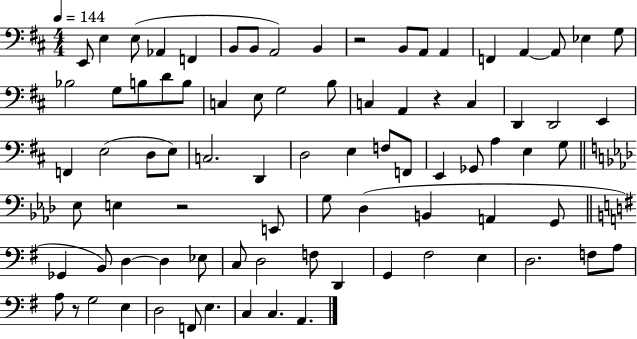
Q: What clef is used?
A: bass